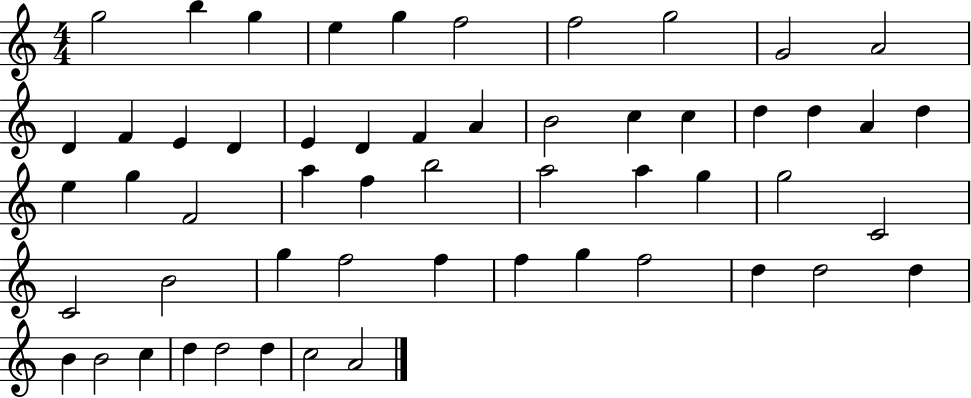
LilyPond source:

{
  \clef treble
  \numericTimeSignature
  \time 4/4
  \key c \major
  g''2 b''4 g''4 | e''4 g''4 f''2 | f''2 g''2 | g'2 a'2 | \break d'4 f'4 e'4 d'4 | e'4 d'4 f'4 a'4 | b'2 c''4 c''4 | d''4 d''4 a'4 d''4 | \break e''4 g''4 f'2 | a''4 f''4 b''2 | a''2 a''4 g''4 | g''2 c'2 | \break c'2 b'2 | g''4 f''2 f''4 | f''4 g''4 f''2 | d''4 d''2 d''4 | \break b'4 b'2 c''4 | d''4 d''2 d''4 | c''2 a'2 | \bar "|."
}